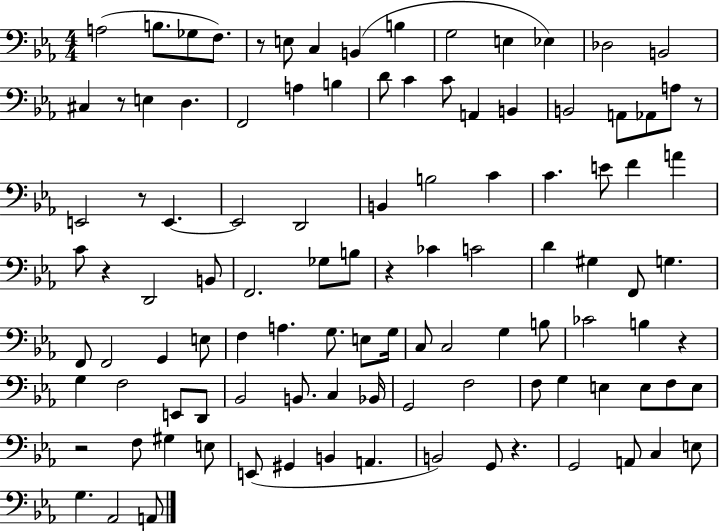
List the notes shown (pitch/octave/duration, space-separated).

A3/h B3/e. Gb3/e F3/e. R/e E3/e C3/q B2/q B3/q G3/h E3/q Eb3/q Db3/h B2/h C#3/q R/e E3/q D3/q. F2/h A3/q B3/q D4/e C4/q C4/e A2/q B2/q B2/h A2/e Ab2/e A3/e R/e E2/h R/e E2/q. E2/h D2/h B2/q B3/h C4/q C4/q. E4/e F4/q A4/q C4/e R/q D2/h B2/e F2/h. Gb3/e B3/e R/q Cb4/q C4/h D4/q G#3/q F2/e G3/q. F2/e F2/h G2/q E3/e F3/q A3/q. G3/e. E3/e G3/s C3/e C3/h G3/q B3/e Cb4/h B3/q R/q G3/q F3/h E2/e D2/e Bb2/h B2/e. C3/q Bb2/s G2/h F3/h F3/e G3/q E3/q E3/e F3/e E3/e R/h F3/e G#3/q E3/e E2/e G#2/q B2/q A2/q. B2/h G2/e R/q. G2/h A2/e C3/q E3/e G3/q. Ab2/h A2/e